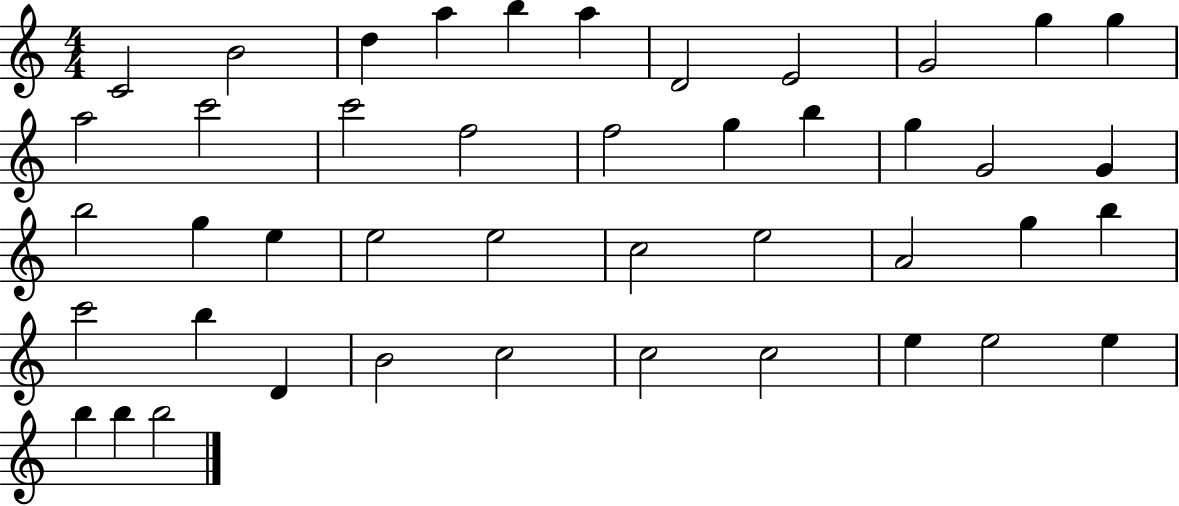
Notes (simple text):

C4/h B4/h D5/q A5/q B5/q A5/q D4/h E4/h G4/h G5/q G5/q A5/h C6/h C6/h F5/h F5/h G5/q B5/q G5/q G4/h G4/q B5/h G5/q E5/q E5/h E5/h C5/h E5/h A4/h G5/q B5/q C6/h B5/q D4/q B4/h C5/h C5/h C5/h E5/q E5/h E5/q B5/q B5/q B5/h